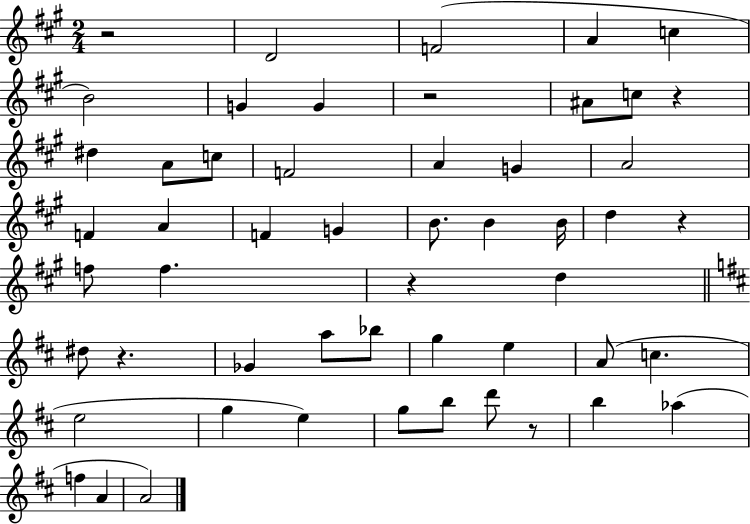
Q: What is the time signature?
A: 2/4